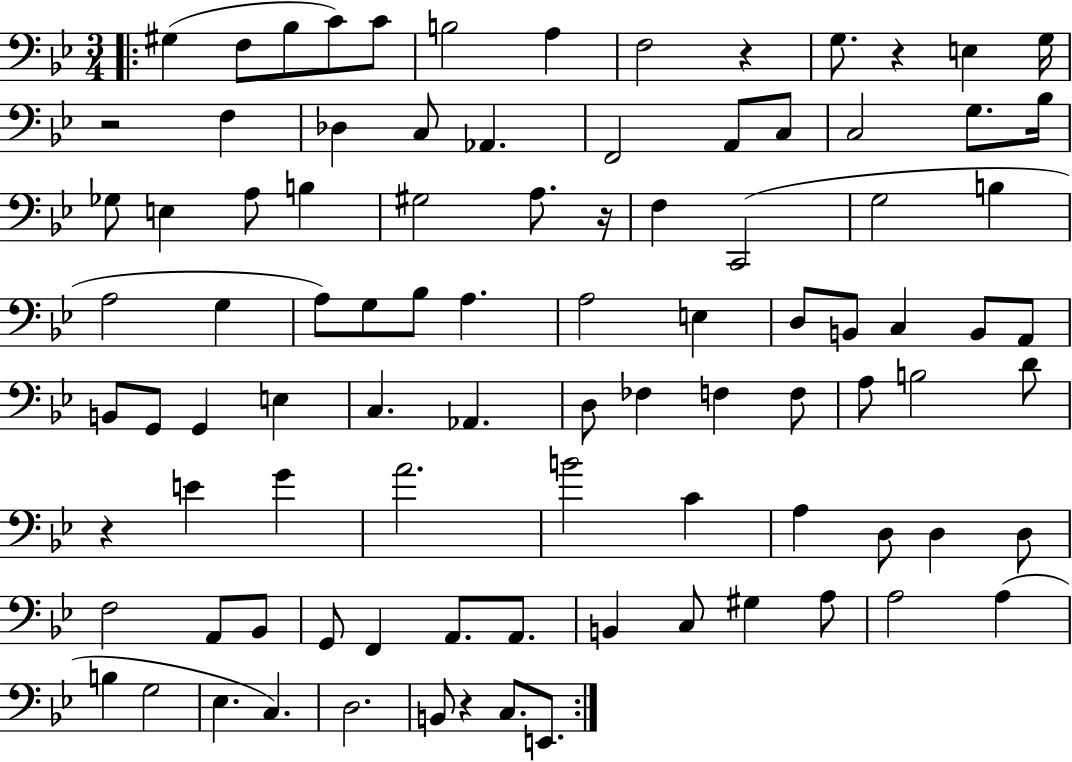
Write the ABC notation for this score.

X:1
T:
M:3/4
L:1/8
K:Bb clef=bass
|: (^G,2 F, B, C) C | =B,4 A,2 | F,4 z2 | G,3/2 z2 =E,2 G,/2 |
z4 F,2 | _D,2 C, _A,,3 | F,,4 A,, C, | C,4 G,3/2 B,/2 |
_G, =E,2 A, =B,2 | ^G,4 A,3/2 z/2 | F,2 (C,,4 | G,4 =B,2 |
A,4 G,2 | A,) G, B, A,3 | A,4 =E,2 | D, =B,, C,2 =B,, A,, |
=B,, G,, G,,2 =E,2 | C,3 _A,,3 | D, _F,2 =F,2 =F, | A, =B,4 D |
z2 =E2 G2 | A6 | =B4 C2 | A,2 D, D,2 D, |
F,4 A,, B,, | G,, F,,2 A,,3/2 A,,3/2 | =B,,2 C, ^G,2 A, | A,4 (A,2 |
=B,2 G,4 | E,3 C,3) | D,6 | =B,, z2 C,3/2 =E,,3/2 :|